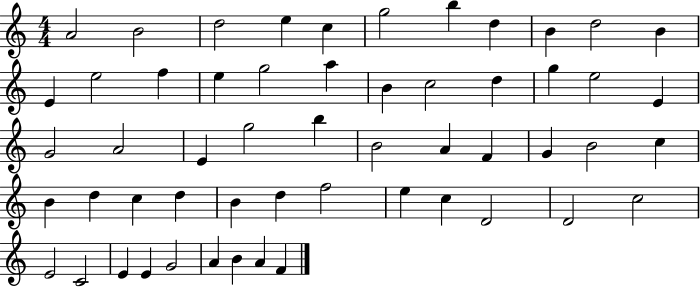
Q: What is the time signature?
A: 4/4